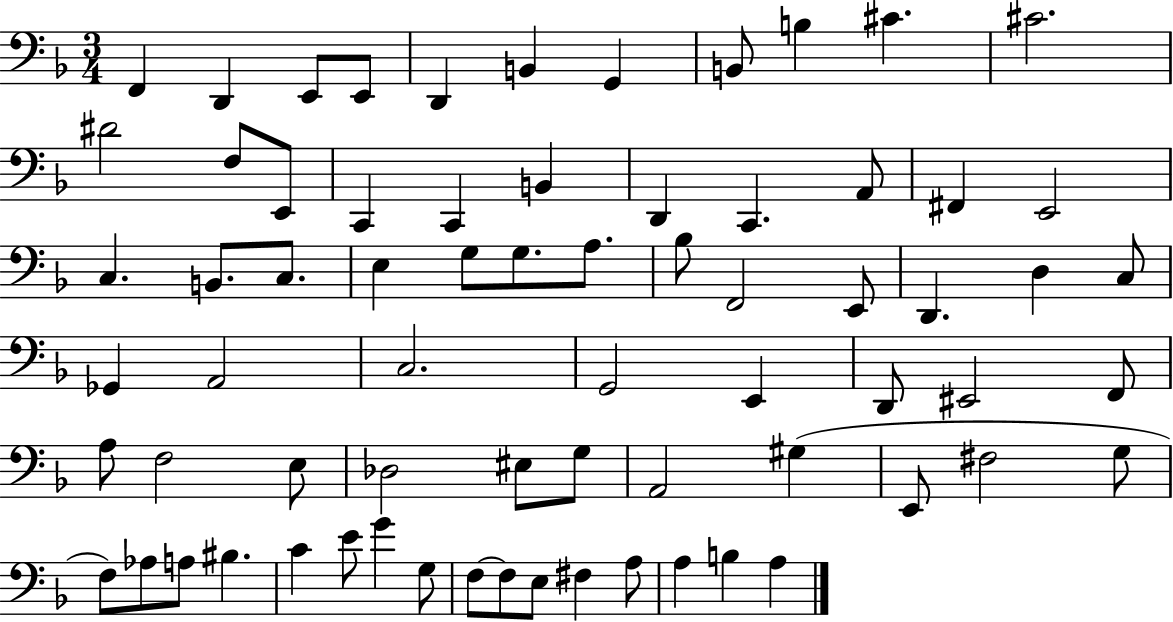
F2/q D2/q E2/e E2/e D2/q B2/q G2/q B2/e B3/q C#4/q. C#4/h. D#4/h F3/e E2/e C2/q C2/q B2/q D2/q C2/q. A2/e F#2/q E2/h C3/q. B2/e. C3/e. E3/q G3/e G3/e. A3/e. Bb3/e F2/h E2/e D2/q. D3/q C3/e Gb2/q A2/h C3/h. G2/h E2/q D2/e E#2/h F2/e A3/e F3/h E3/e Db3/h E#3/e G3/e A2/h G#3/q E2/e F#3/h G3/e F3/e Ab3/e A3/e B#3/q. C4/q E4/e G4/q G3/e F3/e F3/e E3/e F#3/q A3/e A3/q B3/q A3/q